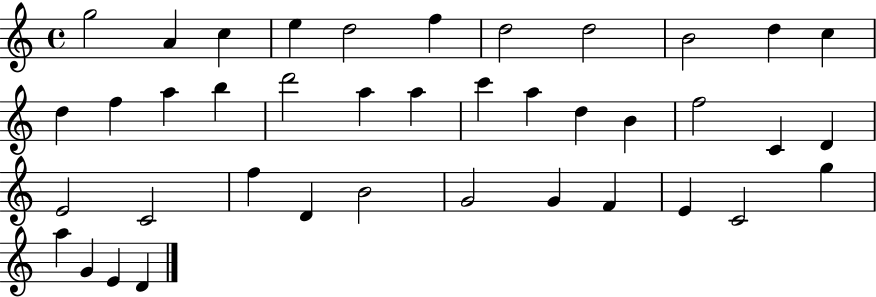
{
  \clef treble
  \time 4/4
  \defaultTimeSignature
  \key c \major
  g''2 a'4 c''4 | e''4 d''2 f''4 | d''2 d''2 | b'2 d''4 c''4 | \break d''4 f''4 a''4 b''4 | d'''2 a''4 a''4 | c'''4 a''4 d''4 b'4 | f''2 c'4 d'4 | \break e'2 c'2 | f''4 d'4 b'2 | g'2 g'4 f'4 | e'4 c'2 g''4 | \break a''4 g'4 e'4 d'4 | \bar "|."
}